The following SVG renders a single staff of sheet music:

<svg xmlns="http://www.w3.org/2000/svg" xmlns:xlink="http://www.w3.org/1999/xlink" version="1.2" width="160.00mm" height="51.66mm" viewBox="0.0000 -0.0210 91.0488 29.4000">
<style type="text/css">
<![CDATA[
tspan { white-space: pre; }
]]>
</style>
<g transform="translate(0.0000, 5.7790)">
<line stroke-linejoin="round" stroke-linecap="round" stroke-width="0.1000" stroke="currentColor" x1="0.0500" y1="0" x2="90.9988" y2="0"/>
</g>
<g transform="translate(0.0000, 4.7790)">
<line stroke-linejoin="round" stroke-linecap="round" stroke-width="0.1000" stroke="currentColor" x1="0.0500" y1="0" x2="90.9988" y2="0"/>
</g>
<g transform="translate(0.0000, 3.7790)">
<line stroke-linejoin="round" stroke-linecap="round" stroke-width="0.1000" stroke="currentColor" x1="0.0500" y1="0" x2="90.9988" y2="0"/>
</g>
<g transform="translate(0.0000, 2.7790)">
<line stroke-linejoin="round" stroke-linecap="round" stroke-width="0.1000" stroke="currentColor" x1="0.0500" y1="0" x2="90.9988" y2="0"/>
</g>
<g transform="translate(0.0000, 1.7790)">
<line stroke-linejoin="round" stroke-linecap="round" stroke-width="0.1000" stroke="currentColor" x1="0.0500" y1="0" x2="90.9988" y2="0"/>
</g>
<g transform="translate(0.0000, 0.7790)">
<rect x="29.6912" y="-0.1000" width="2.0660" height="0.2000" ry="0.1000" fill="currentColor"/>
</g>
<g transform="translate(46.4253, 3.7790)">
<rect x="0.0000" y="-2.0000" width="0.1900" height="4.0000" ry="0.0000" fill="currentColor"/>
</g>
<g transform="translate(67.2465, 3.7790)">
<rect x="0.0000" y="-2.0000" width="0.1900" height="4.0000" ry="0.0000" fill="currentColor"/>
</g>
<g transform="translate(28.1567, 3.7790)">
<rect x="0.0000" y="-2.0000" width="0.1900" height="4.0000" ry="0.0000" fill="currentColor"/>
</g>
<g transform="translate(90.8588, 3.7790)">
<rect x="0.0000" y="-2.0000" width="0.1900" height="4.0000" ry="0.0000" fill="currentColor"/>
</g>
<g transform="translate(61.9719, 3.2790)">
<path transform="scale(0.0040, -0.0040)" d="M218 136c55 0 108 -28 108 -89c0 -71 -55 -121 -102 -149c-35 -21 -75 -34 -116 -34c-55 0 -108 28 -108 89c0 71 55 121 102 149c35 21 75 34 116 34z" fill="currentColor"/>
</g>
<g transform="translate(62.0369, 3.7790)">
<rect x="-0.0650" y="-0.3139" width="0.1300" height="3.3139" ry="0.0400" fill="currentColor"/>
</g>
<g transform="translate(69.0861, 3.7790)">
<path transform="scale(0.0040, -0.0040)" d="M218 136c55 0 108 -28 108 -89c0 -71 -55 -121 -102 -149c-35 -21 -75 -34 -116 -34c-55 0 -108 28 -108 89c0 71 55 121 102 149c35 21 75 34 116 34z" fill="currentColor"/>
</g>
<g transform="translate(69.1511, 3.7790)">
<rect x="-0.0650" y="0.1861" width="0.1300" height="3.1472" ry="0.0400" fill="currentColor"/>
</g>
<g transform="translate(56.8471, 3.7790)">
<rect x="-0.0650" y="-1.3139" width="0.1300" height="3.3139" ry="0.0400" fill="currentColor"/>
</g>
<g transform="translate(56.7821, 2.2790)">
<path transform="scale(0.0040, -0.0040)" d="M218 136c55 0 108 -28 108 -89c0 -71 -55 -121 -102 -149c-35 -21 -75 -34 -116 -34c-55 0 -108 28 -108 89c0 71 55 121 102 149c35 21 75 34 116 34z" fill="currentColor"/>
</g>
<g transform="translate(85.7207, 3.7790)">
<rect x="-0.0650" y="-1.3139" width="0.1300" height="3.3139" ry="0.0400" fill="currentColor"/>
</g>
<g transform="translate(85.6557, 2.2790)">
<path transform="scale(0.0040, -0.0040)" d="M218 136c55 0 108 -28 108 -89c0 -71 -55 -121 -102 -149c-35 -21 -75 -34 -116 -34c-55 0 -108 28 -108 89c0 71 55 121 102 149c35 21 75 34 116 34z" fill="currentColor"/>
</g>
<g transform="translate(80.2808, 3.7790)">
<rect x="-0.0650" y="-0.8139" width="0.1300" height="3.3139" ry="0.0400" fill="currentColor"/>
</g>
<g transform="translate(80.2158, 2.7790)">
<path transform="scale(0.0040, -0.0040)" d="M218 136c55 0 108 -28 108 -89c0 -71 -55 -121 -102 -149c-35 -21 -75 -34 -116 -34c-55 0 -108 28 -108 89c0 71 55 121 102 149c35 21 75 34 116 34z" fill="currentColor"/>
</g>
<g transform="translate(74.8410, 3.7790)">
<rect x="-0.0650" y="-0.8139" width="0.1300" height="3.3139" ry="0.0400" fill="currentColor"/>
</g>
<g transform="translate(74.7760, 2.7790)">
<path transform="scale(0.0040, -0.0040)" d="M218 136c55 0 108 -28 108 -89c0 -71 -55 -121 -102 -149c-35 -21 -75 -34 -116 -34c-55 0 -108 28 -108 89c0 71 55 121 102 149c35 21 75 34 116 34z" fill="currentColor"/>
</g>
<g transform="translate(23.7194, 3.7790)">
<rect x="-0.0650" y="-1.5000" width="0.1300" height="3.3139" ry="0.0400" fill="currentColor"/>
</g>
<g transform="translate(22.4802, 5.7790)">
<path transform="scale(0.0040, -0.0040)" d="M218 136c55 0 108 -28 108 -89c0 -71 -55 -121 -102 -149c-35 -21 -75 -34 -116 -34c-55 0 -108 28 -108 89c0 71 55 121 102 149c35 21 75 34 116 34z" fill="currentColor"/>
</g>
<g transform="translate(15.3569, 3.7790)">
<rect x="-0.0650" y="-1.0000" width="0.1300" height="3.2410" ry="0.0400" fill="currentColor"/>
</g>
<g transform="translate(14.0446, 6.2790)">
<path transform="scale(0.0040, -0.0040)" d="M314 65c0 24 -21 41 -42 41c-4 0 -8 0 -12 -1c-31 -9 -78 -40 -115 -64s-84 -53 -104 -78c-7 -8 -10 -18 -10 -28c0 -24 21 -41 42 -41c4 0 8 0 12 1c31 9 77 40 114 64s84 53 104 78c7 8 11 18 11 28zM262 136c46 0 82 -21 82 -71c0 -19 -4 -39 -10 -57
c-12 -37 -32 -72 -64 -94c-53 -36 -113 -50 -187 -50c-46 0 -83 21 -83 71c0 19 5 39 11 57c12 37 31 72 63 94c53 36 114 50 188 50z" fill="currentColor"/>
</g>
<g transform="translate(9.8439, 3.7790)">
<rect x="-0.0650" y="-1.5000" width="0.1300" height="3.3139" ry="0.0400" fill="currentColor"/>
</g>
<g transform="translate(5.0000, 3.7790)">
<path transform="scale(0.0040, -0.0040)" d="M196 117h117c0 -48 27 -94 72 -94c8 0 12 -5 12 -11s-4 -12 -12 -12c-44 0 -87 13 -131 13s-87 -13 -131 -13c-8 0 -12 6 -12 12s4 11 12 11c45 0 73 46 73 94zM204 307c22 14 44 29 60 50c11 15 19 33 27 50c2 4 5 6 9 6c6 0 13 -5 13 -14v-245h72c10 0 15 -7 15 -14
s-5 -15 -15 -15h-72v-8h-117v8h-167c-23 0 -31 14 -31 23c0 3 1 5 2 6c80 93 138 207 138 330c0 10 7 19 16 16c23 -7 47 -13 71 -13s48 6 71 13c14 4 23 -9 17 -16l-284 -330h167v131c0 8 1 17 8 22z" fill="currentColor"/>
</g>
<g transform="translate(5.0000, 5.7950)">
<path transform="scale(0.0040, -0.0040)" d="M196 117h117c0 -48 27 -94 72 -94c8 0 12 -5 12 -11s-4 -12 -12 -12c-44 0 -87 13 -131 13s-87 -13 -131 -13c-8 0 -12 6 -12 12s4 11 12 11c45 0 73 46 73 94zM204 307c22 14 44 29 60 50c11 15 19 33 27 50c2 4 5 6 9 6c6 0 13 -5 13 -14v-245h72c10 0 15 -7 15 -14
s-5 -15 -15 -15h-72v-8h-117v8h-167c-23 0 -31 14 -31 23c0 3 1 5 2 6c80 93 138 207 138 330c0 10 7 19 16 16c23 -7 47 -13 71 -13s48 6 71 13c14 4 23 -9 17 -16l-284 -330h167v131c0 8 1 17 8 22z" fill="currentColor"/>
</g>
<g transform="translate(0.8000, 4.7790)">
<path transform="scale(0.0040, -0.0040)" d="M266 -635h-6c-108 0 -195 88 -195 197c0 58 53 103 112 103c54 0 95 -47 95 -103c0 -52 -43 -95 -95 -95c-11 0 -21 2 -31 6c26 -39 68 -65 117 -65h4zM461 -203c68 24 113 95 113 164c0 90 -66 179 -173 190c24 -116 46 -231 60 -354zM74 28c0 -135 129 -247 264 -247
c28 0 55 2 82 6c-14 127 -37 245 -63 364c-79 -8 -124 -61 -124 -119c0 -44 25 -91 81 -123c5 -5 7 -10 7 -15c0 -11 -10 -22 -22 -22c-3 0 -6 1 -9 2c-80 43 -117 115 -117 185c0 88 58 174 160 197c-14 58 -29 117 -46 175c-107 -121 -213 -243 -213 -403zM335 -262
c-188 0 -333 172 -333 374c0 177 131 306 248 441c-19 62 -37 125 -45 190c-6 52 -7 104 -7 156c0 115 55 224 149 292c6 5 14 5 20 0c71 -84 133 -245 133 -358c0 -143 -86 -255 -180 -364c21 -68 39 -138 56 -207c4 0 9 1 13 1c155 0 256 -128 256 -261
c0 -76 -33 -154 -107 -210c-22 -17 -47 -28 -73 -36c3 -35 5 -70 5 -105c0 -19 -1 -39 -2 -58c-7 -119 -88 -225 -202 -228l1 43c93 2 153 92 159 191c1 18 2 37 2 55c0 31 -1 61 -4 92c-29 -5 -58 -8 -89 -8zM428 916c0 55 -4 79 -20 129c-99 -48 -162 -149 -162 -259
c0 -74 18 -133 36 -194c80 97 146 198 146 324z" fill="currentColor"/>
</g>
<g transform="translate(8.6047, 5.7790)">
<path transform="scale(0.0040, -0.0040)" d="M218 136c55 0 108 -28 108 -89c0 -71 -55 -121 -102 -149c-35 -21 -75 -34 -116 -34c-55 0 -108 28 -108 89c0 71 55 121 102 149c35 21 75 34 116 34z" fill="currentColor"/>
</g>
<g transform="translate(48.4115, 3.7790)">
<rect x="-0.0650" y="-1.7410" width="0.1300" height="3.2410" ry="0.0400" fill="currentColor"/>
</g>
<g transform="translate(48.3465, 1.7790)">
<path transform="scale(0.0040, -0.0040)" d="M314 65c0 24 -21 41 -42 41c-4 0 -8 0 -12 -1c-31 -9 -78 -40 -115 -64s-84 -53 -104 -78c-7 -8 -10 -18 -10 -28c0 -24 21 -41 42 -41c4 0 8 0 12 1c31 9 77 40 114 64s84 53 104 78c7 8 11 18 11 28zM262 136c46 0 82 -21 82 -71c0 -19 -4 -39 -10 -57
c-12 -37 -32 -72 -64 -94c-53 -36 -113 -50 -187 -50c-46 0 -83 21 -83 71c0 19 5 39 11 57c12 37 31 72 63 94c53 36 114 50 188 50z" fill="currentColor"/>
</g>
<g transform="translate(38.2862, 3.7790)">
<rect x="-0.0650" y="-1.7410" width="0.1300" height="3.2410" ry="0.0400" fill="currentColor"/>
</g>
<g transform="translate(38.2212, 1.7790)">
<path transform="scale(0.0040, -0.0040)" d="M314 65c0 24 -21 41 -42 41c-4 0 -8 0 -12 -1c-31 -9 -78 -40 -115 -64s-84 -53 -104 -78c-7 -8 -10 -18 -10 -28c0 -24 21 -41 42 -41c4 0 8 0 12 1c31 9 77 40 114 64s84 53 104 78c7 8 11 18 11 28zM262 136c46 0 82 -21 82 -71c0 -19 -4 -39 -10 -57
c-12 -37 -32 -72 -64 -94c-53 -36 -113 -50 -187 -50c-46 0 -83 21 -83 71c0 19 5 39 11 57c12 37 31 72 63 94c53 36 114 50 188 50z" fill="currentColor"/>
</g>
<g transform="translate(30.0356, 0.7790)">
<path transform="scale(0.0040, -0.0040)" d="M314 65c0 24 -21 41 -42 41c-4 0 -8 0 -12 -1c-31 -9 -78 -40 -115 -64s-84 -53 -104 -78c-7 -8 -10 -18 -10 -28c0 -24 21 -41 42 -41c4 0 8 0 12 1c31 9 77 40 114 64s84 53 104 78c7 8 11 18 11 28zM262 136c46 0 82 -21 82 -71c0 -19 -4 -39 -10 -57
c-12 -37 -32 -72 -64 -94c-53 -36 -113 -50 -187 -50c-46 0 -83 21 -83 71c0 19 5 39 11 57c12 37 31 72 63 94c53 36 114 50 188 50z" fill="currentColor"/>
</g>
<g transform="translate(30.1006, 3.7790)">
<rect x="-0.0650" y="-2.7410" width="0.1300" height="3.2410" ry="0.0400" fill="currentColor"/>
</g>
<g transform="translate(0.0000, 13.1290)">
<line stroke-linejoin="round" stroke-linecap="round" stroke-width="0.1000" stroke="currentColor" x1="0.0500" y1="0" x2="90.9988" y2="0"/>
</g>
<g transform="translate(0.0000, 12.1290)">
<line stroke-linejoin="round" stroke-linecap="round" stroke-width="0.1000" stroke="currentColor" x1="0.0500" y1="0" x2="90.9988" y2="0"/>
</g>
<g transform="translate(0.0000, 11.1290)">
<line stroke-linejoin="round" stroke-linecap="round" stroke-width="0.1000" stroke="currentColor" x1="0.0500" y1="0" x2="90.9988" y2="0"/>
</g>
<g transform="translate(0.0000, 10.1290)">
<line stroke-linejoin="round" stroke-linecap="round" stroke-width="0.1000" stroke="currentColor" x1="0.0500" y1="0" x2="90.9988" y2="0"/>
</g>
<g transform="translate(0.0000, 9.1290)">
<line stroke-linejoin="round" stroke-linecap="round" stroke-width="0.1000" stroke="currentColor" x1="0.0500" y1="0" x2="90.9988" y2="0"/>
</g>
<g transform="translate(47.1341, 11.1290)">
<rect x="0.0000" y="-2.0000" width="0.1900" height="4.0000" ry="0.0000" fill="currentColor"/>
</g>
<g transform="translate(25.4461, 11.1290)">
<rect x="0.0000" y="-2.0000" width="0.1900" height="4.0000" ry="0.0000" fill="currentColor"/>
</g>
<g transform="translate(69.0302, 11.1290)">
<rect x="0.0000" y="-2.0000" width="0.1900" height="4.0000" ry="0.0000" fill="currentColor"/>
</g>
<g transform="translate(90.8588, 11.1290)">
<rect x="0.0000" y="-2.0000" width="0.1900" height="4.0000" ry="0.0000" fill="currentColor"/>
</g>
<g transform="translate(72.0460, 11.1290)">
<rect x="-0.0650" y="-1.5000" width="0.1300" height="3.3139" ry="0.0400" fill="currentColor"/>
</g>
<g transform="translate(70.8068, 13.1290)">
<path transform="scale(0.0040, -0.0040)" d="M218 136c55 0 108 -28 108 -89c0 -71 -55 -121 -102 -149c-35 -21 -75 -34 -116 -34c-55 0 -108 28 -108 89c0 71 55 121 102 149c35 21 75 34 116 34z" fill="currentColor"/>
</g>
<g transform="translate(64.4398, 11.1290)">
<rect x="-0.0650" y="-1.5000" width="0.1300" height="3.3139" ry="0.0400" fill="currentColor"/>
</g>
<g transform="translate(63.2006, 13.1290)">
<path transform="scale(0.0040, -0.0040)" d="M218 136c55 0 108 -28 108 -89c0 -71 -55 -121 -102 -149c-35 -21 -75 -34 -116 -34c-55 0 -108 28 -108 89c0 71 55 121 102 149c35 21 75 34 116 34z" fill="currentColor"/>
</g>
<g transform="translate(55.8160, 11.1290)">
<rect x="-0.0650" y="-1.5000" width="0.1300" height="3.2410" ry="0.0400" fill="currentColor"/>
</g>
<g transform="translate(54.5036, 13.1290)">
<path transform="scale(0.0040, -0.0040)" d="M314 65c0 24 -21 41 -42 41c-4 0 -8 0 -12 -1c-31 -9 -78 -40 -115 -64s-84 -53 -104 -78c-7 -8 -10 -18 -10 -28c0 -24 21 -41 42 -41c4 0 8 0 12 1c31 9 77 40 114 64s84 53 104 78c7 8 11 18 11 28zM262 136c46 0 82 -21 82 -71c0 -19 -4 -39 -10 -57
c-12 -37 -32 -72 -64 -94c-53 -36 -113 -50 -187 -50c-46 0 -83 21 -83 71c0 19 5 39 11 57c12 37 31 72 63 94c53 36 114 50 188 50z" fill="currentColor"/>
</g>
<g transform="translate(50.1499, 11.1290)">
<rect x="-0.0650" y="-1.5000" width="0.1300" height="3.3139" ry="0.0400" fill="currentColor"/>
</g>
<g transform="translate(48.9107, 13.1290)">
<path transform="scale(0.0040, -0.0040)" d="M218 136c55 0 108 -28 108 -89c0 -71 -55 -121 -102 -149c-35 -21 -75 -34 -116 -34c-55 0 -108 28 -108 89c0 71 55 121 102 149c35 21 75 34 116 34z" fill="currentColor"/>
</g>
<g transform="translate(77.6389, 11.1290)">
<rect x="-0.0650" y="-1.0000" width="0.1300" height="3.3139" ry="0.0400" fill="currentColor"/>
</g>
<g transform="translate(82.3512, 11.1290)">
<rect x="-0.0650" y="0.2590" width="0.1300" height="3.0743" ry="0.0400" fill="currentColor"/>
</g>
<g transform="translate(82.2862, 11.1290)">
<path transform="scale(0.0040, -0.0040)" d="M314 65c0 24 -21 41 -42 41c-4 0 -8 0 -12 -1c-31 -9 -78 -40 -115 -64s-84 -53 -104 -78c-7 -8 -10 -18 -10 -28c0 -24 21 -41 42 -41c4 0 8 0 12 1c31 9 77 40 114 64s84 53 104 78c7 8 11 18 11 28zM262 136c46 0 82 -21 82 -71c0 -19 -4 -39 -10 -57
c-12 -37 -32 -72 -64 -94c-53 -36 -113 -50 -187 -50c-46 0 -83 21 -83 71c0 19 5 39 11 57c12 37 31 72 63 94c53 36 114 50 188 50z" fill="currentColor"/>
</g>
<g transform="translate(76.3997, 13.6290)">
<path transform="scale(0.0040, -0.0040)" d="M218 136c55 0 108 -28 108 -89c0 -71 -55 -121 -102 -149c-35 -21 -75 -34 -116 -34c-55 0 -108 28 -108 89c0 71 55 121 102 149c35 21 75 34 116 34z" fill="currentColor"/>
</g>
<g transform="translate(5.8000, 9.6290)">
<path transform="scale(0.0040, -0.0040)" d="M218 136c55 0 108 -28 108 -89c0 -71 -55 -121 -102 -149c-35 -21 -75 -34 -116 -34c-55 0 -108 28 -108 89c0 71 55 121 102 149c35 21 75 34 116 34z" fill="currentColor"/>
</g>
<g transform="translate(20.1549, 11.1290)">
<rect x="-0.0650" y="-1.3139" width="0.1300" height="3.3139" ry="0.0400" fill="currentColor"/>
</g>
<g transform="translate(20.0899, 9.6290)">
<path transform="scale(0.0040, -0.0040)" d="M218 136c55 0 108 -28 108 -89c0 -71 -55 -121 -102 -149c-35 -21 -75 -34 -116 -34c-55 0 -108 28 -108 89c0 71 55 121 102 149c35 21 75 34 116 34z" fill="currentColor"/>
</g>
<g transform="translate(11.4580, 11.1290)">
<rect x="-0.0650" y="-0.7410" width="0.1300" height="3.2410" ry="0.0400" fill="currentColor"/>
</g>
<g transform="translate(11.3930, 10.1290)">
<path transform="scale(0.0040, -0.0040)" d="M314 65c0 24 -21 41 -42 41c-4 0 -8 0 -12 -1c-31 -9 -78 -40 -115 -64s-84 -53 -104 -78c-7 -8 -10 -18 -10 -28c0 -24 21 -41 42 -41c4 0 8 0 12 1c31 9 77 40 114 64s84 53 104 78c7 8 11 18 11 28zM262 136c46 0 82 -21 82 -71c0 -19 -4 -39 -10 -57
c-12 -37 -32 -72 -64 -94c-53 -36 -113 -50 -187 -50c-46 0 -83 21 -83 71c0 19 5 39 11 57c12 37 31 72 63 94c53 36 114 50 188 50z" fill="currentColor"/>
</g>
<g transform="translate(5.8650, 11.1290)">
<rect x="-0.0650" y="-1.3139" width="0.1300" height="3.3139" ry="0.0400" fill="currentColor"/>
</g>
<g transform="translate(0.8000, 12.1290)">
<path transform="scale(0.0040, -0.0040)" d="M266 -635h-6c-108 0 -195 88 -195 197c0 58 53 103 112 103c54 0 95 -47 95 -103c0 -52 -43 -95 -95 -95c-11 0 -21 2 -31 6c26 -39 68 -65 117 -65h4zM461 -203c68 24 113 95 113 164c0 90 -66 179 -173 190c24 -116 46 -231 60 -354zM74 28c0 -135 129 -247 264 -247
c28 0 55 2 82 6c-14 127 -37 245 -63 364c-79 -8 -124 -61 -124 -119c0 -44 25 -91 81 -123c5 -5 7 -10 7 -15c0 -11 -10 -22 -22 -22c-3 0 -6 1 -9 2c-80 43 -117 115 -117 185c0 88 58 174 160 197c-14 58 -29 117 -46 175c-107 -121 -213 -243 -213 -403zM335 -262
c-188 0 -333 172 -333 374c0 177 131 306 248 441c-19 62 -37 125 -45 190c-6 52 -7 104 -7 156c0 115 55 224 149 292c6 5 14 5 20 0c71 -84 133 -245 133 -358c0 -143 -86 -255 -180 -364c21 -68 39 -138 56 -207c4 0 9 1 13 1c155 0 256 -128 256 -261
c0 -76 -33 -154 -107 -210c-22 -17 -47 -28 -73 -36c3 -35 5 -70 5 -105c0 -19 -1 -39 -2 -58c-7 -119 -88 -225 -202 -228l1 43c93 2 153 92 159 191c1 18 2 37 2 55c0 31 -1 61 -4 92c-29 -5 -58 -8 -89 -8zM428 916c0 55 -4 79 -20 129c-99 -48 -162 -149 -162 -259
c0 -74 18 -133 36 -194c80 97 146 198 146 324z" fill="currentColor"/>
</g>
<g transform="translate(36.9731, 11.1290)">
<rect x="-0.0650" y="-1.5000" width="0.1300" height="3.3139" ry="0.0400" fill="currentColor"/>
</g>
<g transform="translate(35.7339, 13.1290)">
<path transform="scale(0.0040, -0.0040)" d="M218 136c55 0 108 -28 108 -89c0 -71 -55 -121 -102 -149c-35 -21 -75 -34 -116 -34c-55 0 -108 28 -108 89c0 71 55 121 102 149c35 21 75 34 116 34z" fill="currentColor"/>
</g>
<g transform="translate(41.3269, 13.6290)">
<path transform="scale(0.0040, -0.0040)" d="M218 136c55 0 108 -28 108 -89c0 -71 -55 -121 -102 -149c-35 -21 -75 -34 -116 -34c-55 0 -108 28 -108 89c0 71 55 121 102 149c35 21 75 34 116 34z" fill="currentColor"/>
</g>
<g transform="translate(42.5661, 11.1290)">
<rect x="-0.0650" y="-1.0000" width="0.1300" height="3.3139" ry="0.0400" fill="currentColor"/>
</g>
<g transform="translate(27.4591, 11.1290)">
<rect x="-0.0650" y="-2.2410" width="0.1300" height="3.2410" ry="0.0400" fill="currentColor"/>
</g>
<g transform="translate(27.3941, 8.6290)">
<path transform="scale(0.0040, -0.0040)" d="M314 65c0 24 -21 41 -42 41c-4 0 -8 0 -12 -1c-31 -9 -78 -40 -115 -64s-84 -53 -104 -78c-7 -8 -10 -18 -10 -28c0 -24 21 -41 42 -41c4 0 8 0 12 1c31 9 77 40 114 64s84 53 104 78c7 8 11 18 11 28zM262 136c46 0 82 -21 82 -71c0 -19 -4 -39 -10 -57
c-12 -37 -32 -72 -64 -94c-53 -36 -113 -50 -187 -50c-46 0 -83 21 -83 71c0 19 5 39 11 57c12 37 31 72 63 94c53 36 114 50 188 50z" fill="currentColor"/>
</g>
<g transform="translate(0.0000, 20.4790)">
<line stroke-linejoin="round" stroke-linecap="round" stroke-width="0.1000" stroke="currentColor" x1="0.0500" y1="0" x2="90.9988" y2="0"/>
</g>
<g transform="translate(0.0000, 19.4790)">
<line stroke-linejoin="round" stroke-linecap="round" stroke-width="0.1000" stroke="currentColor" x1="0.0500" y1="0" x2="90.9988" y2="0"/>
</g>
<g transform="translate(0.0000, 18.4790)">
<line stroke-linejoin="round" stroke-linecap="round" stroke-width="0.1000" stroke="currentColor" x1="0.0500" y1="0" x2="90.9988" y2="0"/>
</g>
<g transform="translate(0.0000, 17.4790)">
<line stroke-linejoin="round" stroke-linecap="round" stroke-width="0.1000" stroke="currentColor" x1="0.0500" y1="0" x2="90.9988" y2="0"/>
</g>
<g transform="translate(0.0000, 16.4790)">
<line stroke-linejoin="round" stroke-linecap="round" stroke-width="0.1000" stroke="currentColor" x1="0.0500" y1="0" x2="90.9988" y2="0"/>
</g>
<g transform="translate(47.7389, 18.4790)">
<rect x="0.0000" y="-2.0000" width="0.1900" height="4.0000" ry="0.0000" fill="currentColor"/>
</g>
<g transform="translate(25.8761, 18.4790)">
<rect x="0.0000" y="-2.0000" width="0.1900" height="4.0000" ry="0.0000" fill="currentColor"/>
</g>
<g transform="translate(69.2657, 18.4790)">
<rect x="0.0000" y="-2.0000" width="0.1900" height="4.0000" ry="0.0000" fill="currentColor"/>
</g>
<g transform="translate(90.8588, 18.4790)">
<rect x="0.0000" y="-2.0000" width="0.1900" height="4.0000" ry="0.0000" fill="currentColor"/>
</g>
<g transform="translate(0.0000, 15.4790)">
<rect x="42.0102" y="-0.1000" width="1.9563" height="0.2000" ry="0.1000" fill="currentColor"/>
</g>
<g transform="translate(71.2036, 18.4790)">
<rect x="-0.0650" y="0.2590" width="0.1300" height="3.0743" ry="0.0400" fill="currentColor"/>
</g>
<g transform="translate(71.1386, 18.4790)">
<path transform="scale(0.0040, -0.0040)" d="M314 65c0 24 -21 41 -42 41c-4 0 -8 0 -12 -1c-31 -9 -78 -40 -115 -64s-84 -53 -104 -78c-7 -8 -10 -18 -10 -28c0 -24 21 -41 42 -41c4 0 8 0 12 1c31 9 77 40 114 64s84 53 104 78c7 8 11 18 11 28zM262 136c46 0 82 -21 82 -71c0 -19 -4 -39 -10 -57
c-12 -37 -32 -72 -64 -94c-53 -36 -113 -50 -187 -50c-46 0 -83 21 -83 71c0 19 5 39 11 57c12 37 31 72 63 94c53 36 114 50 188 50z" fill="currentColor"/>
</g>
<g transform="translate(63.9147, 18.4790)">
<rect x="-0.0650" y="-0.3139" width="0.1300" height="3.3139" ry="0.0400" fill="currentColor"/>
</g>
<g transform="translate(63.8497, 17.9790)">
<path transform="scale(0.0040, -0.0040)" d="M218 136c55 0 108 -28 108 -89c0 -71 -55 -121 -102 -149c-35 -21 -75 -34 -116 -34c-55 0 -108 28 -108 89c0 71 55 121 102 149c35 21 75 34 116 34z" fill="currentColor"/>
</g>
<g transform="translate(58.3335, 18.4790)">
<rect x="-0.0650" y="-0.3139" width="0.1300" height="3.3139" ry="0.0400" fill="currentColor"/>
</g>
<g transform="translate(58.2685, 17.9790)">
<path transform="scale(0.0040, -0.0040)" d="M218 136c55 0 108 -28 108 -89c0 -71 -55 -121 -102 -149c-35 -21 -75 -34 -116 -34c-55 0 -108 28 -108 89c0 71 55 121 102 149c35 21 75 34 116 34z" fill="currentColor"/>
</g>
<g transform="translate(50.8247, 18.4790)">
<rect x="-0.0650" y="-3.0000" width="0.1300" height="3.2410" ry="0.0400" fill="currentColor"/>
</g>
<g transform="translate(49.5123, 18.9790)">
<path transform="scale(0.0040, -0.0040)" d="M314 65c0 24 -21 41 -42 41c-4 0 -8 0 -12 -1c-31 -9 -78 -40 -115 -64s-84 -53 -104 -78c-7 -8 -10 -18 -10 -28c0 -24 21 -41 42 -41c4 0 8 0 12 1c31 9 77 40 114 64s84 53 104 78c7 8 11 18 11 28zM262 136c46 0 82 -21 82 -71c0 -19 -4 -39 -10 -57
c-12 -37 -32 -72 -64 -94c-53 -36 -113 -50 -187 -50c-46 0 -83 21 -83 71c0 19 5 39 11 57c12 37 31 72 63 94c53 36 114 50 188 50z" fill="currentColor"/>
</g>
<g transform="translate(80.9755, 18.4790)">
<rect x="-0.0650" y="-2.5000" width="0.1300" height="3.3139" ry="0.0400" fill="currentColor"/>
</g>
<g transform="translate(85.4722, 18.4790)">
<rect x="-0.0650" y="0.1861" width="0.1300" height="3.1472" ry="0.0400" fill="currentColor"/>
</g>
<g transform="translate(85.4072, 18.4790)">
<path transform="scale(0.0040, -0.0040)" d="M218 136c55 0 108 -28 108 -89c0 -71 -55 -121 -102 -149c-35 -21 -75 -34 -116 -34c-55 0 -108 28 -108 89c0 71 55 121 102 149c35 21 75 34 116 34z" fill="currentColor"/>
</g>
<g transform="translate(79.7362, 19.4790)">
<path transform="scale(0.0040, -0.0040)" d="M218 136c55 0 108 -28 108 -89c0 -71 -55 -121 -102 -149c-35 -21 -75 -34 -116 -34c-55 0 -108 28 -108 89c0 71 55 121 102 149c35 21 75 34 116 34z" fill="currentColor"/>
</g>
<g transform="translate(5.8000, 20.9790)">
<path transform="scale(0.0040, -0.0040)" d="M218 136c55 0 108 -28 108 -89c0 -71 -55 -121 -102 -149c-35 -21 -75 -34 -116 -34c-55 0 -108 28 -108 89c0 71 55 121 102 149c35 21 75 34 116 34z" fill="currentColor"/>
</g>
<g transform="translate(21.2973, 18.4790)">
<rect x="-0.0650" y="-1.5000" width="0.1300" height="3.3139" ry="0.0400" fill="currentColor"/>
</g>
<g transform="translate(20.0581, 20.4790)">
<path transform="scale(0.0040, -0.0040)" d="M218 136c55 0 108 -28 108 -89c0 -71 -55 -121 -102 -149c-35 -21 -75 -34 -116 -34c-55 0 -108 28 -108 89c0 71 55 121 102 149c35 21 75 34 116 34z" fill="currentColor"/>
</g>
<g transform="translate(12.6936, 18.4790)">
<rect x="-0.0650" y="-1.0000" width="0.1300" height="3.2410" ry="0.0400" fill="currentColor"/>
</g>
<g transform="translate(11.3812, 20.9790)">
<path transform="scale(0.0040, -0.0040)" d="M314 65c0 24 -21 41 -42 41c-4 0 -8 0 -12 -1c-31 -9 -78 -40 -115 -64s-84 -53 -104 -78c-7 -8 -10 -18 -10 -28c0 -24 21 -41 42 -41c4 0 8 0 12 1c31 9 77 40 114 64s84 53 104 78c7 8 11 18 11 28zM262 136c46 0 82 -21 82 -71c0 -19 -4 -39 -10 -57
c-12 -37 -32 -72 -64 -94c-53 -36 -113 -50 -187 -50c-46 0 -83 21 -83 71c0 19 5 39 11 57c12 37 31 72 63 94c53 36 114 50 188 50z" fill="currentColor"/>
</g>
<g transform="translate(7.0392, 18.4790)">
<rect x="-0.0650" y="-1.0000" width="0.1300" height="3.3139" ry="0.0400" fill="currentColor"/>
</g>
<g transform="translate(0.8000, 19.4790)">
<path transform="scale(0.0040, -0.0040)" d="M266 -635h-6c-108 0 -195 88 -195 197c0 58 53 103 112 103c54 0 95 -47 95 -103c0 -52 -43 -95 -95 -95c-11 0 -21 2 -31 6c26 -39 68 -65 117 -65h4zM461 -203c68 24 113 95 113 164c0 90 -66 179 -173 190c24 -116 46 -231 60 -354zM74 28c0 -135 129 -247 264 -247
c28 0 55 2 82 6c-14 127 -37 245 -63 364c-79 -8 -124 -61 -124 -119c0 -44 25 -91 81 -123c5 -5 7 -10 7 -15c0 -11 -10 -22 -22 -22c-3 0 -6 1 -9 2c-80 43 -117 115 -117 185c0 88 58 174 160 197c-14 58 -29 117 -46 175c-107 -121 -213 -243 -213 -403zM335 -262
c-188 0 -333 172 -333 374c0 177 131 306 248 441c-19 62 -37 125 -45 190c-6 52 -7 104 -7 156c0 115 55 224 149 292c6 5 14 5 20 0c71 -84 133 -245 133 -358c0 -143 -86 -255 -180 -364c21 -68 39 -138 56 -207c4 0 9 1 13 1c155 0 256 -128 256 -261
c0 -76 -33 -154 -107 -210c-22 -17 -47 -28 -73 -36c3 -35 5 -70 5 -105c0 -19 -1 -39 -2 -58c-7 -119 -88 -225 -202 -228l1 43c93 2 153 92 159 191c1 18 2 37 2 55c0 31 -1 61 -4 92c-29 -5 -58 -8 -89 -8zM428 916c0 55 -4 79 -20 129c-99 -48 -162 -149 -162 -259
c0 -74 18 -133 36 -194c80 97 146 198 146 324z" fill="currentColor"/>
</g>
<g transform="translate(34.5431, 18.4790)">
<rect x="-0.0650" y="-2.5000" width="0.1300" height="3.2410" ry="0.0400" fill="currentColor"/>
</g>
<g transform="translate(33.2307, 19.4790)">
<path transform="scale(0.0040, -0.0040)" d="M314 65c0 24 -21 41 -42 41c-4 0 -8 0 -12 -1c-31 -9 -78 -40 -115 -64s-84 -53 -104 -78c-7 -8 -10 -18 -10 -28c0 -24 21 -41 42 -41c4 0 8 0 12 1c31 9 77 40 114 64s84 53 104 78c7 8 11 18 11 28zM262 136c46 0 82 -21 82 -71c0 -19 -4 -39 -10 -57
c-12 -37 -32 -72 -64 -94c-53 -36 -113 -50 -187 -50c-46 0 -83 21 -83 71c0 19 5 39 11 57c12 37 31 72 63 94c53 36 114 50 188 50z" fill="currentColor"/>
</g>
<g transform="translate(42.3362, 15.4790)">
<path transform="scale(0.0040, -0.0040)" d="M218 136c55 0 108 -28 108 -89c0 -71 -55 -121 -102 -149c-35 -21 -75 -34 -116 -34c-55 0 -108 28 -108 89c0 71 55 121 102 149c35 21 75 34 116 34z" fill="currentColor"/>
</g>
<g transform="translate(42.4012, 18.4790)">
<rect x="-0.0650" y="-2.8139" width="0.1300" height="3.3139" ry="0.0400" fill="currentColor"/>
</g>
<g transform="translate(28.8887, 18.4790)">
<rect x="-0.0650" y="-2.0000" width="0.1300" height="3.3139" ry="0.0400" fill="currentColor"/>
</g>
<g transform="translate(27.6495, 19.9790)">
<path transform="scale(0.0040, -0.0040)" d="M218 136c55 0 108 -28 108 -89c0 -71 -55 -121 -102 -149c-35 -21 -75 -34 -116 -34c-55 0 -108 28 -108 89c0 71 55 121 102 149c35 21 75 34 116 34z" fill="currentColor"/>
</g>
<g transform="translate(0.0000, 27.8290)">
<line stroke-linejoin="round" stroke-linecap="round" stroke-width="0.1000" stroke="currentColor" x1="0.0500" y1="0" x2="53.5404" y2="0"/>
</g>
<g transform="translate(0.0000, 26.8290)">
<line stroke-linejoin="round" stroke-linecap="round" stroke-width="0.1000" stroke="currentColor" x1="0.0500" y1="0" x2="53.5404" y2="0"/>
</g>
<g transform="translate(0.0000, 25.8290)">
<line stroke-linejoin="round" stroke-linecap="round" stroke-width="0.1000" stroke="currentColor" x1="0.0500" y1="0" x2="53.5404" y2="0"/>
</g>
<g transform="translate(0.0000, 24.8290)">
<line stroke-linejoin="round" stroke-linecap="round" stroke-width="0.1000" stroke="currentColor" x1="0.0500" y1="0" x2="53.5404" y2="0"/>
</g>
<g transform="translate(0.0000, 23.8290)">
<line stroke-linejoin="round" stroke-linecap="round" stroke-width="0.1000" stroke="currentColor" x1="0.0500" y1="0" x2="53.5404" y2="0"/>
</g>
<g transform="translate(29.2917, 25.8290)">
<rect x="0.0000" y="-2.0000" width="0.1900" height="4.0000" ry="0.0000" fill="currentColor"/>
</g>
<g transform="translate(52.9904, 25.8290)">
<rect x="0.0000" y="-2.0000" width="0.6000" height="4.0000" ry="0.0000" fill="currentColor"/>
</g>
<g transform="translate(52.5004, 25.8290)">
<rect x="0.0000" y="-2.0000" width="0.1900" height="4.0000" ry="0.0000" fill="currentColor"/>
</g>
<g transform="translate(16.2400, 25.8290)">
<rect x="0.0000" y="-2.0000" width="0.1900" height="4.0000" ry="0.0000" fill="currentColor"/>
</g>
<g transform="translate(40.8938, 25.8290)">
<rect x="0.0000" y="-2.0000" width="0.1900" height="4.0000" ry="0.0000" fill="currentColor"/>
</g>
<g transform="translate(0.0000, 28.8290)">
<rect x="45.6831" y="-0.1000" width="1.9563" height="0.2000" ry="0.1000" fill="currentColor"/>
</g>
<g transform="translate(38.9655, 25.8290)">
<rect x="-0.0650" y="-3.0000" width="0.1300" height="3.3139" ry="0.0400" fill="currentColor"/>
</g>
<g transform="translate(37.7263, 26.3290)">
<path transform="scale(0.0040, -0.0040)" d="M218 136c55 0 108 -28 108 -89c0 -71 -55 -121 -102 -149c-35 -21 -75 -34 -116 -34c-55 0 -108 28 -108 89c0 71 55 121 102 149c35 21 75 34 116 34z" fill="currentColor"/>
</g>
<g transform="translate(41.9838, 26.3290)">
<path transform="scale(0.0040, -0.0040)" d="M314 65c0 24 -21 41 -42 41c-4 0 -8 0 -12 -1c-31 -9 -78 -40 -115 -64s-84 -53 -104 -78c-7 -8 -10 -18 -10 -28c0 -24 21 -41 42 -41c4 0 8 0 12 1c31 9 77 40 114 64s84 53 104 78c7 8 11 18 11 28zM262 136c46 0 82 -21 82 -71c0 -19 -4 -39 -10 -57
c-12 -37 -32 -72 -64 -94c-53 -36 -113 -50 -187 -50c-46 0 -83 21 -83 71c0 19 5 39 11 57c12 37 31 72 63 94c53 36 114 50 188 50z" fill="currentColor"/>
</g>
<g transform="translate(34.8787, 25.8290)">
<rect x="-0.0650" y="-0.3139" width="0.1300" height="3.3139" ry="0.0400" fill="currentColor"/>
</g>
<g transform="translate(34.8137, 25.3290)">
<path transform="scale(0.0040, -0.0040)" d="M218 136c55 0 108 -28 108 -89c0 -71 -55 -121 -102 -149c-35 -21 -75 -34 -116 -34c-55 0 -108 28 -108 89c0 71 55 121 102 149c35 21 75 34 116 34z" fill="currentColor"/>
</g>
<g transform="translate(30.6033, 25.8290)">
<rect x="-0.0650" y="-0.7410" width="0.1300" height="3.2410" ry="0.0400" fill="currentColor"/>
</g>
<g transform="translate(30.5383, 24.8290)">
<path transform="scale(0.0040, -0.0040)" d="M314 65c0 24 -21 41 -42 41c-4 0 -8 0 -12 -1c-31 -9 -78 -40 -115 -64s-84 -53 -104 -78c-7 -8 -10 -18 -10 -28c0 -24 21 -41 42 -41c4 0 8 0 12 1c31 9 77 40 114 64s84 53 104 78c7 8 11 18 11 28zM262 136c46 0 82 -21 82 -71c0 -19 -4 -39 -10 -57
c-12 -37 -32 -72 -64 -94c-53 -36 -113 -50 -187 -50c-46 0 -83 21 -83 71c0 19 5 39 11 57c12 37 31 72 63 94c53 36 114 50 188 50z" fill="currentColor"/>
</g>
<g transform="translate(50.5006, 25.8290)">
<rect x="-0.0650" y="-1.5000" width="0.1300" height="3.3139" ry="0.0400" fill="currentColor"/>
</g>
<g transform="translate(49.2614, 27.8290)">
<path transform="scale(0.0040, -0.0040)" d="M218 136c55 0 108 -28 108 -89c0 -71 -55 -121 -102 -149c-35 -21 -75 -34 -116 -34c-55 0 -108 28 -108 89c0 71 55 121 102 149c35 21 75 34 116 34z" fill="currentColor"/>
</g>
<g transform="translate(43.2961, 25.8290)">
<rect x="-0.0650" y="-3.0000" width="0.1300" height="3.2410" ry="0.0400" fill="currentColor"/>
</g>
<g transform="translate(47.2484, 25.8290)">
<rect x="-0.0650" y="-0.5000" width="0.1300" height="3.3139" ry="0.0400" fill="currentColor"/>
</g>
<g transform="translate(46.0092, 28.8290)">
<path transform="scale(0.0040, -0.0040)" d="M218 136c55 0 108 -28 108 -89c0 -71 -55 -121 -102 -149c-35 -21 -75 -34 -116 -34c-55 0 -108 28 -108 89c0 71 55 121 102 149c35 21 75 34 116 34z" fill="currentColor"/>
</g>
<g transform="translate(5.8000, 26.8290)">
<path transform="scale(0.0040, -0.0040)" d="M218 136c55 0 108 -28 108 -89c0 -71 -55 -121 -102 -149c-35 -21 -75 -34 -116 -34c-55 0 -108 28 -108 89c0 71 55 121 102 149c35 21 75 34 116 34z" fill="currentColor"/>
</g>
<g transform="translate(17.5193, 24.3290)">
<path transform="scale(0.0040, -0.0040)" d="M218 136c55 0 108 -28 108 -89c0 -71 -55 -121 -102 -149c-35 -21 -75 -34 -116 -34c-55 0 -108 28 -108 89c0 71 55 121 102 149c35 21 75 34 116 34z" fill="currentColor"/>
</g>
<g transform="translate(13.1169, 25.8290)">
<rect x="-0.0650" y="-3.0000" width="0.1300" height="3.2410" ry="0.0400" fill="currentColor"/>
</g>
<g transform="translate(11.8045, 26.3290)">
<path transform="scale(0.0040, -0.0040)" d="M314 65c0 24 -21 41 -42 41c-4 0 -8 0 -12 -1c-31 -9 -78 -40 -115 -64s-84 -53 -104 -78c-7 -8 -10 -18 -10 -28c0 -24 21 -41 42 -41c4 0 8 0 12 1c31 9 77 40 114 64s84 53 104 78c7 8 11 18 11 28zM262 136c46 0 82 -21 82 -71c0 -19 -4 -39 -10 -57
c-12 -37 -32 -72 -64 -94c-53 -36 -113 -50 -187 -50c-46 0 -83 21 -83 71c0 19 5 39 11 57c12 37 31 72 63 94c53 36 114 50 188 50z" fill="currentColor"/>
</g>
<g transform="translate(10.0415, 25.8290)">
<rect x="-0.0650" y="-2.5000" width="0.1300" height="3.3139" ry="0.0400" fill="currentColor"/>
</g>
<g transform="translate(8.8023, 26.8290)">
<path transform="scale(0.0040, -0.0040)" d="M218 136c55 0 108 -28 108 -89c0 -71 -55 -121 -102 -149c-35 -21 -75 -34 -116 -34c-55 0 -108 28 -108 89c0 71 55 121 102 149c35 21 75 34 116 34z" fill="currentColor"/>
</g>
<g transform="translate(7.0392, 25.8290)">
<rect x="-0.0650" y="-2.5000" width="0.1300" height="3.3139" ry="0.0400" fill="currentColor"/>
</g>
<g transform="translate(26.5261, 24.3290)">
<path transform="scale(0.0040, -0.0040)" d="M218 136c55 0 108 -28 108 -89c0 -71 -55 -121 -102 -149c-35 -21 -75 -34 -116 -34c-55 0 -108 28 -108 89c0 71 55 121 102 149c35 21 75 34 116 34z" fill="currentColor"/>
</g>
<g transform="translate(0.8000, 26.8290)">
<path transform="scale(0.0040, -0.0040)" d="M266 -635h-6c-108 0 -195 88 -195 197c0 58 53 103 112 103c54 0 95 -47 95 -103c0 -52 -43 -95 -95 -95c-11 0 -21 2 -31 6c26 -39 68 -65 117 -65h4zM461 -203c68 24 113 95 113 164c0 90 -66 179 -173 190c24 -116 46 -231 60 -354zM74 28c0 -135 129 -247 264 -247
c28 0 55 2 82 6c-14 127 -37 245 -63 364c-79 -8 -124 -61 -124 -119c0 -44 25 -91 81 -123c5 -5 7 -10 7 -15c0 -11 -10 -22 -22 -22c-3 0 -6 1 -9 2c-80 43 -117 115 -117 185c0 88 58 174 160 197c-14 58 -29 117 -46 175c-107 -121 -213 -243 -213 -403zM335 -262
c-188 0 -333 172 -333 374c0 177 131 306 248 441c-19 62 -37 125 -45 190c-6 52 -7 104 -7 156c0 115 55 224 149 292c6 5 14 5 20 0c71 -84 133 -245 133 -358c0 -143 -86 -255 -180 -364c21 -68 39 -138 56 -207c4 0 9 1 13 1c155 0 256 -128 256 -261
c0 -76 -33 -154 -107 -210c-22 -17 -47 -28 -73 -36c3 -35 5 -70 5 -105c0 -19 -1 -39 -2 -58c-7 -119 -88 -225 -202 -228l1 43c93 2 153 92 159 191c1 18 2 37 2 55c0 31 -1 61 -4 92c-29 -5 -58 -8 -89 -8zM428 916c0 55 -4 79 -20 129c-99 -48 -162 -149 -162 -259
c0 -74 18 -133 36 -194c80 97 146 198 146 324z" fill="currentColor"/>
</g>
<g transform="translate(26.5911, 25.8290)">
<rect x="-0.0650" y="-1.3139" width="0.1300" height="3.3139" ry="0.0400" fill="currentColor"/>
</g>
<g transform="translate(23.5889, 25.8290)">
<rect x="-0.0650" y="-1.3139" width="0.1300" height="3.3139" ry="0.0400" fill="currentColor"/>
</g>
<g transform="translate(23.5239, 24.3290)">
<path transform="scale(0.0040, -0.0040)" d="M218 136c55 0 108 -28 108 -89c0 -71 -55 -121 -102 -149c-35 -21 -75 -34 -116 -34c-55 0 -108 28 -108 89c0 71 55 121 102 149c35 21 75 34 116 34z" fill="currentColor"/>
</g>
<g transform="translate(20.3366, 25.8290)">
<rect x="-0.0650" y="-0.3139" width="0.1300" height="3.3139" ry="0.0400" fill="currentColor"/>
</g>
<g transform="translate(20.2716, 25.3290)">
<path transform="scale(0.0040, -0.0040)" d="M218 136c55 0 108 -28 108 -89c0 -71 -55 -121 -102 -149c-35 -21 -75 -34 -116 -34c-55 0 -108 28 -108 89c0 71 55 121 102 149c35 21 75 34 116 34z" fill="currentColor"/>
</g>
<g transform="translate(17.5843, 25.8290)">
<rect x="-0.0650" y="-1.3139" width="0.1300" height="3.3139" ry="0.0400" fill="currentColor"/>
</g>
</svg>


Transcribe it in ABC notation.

X:1
T:
M:4/4
L:1/8
K:C
E2 D4 E2 | a4 f4 | f4 e2 c2 | B2 d2 d2 e2 |
e2 d4 e2 | g4 E2 D2 | E2 E4 E2 | E2 D2 B4 |
D2 D4 E2 | F2 G4 a2 | A4 c2 c2 | B4 G2 B2 |
G2 G2 A4 | e2 c2 e2 e2 | d4 c2 A2 | A4 C2 E2 |]